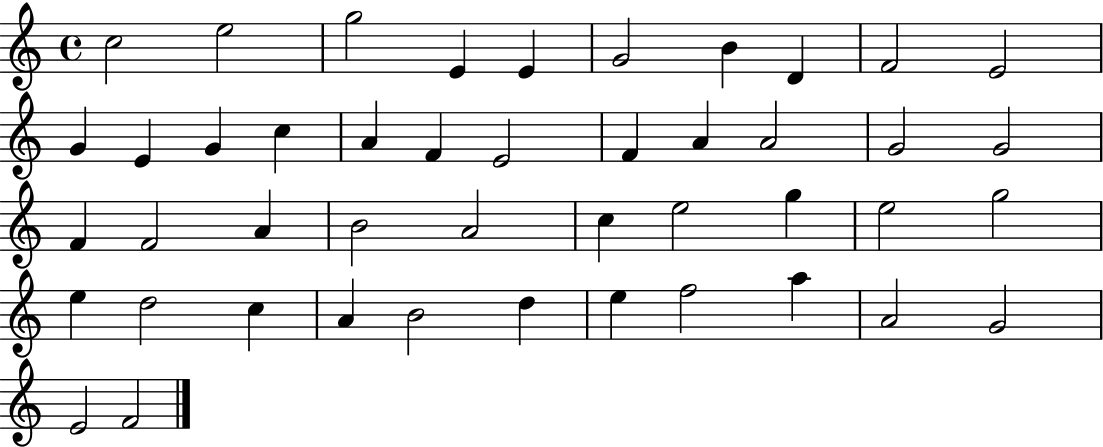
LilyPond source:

{
  \clef treble
  \time 4/4
  \defaultTimeSignature
  \key c \major
  c''2 e''2 | g''2 e'4 e'4 | g'2 b'4 d'4 | f'2 e'2 | \break g'4 e'4 g'4 c''4 | a'4 f'4 e'2 | f'4 a'4 a'2 | g'2 g'2 | \break f'4 f'2 a'4 | b'2 a'2 | c''4 e''2 g''4 | e''2 g''2 | \break e''4 d''2 c''4 | a'4 b'2 d''4 | e''4 f''2 a''4 | a'2 g'2 | \break e'2 f'2 | \bar "|."
}